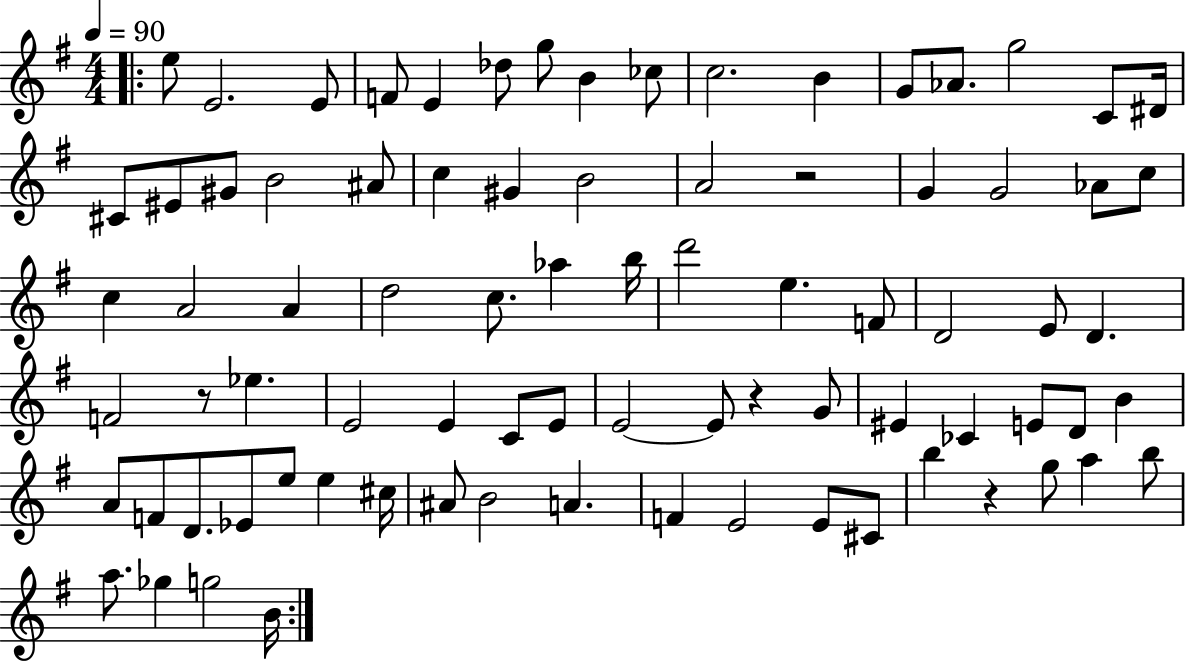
{
  \clef treble
  \numericTimeSignature
  \time 4/4
  \key g \major
  \tempo 4 = 90
  \repeat volta 2 { \bar ".|:" e''8 e'2. e'8 | f'8 e'4 des''8 g''8 b'4 ces''8 | c''2. b'4 | g'8 aes'8. g''2 c'8 dis'16 | \break cis'8 eis'8 gis'8 b'2 ais'8 | c''4 gis'4 b'2 | a'2 r2 | g'4 g'2 aes'8 c''8 | \break c''4 a'2 a'4 | d''2 c''8. aes''4 b''16 | d'''2 e''4. f'8 | d'2 e'8 d'4. | \break f'2 r8 ees''4. | e'2 e'4 c'8 e'8 | e'2~ e'8 r4 g'8 | eis'4 ces'4 e'8 d'8 b'4 | \break a'8 f'8 d'8. ees'8 e''8 e''4 cis''16 | ais'8 b'2 a'4. | f'4 e'2 e'8 cis'8 | b''4 r4 g''8 a''4 b''8 | \break a''8. ges''4 g''2 b'16 | }
}